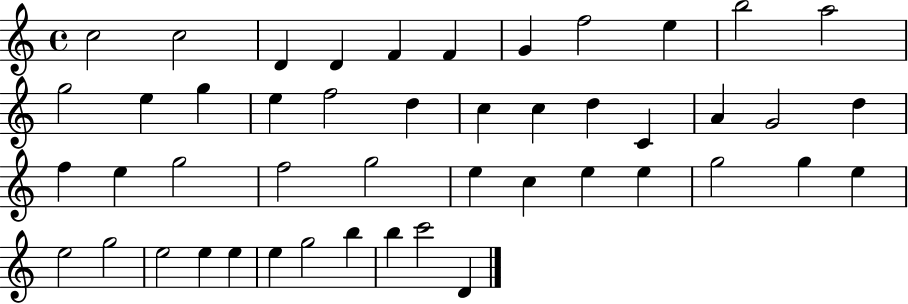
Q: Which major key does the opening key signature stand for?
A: C major